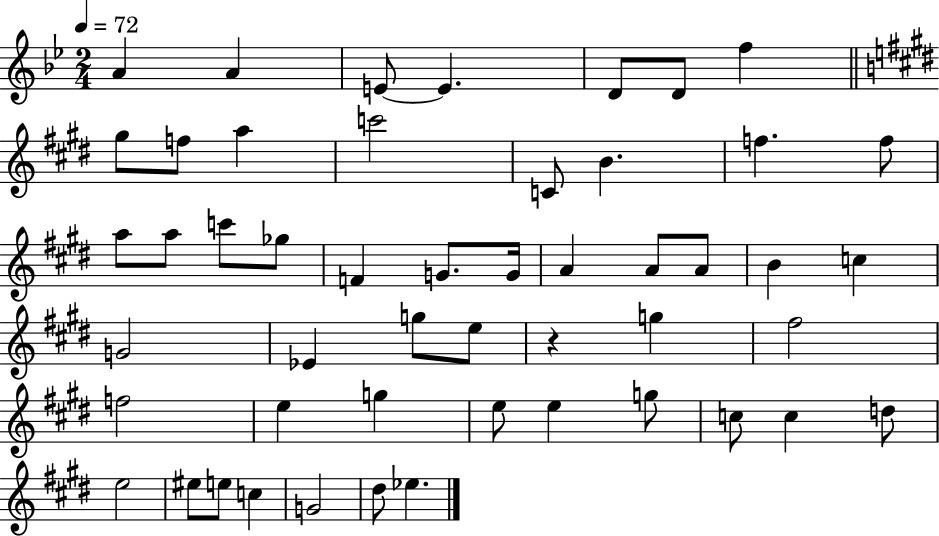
{
  \clef treble
  \numericTimeSignature
  \time 2/4
  \key bes \major
  \tempo 4 = 72
  a'4 a'4 | e'8~ e'4. | d'8 d'8 f''4 | \bar "||" \break \key e \major gis''8 f''8 a''4 | c'''2 | c'8 b'4. | f''4. f''8 | \break a''8 a''8 c'''8 ges''8 | f'4 g'8. g'16 | a'4 a'8 a'8 | b'4 c''4 | \break g'2 | ees'4 g''8 e''8 | r4 g''4 | fis''2 | \break f''2 | e''4 g''4 | e''8 e''4 g''8 | c''8 c''4 d''8 | \break e''2 | eis''8 e''8 c''4 | g'2 | dis''8 ees''4. | \break \bar "|."
}